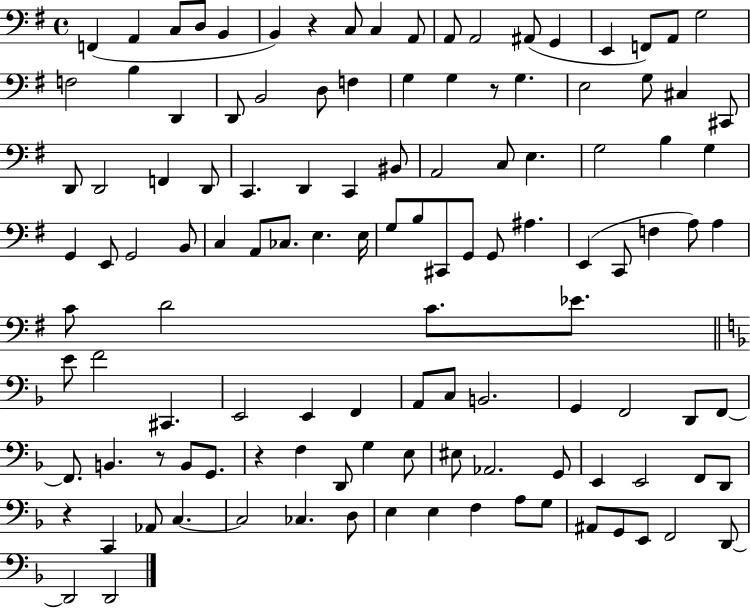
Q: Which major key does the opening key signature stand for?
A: G major